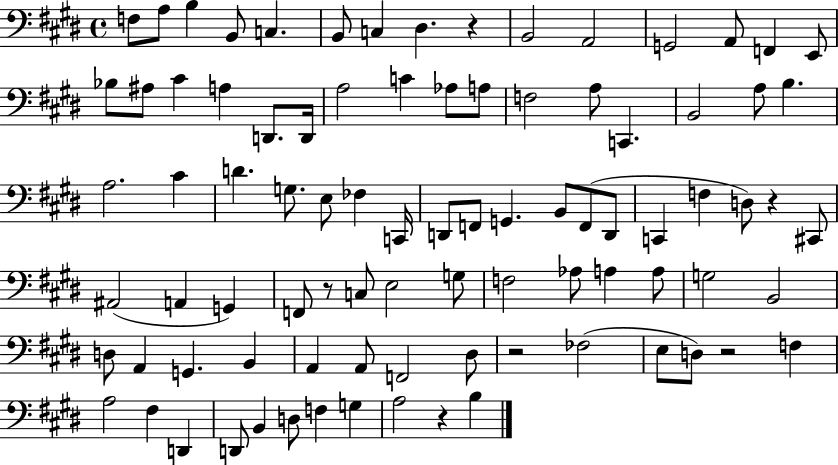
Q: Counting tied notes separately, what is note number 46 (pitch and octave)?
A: D3